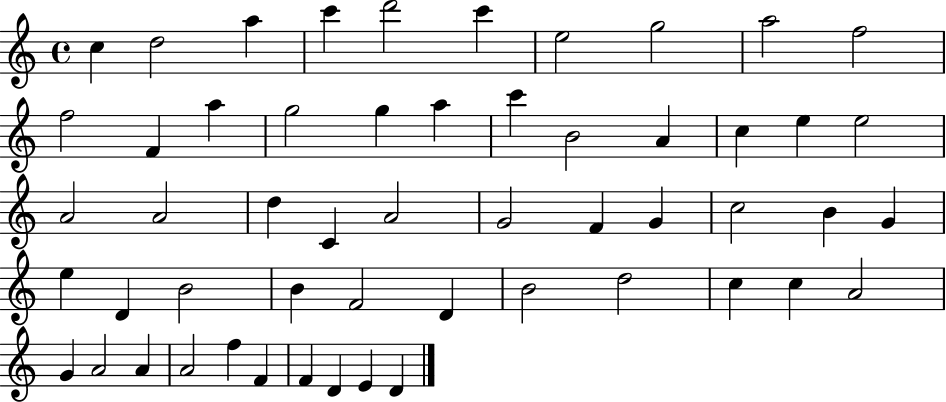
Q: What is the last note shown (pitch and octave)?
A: D4